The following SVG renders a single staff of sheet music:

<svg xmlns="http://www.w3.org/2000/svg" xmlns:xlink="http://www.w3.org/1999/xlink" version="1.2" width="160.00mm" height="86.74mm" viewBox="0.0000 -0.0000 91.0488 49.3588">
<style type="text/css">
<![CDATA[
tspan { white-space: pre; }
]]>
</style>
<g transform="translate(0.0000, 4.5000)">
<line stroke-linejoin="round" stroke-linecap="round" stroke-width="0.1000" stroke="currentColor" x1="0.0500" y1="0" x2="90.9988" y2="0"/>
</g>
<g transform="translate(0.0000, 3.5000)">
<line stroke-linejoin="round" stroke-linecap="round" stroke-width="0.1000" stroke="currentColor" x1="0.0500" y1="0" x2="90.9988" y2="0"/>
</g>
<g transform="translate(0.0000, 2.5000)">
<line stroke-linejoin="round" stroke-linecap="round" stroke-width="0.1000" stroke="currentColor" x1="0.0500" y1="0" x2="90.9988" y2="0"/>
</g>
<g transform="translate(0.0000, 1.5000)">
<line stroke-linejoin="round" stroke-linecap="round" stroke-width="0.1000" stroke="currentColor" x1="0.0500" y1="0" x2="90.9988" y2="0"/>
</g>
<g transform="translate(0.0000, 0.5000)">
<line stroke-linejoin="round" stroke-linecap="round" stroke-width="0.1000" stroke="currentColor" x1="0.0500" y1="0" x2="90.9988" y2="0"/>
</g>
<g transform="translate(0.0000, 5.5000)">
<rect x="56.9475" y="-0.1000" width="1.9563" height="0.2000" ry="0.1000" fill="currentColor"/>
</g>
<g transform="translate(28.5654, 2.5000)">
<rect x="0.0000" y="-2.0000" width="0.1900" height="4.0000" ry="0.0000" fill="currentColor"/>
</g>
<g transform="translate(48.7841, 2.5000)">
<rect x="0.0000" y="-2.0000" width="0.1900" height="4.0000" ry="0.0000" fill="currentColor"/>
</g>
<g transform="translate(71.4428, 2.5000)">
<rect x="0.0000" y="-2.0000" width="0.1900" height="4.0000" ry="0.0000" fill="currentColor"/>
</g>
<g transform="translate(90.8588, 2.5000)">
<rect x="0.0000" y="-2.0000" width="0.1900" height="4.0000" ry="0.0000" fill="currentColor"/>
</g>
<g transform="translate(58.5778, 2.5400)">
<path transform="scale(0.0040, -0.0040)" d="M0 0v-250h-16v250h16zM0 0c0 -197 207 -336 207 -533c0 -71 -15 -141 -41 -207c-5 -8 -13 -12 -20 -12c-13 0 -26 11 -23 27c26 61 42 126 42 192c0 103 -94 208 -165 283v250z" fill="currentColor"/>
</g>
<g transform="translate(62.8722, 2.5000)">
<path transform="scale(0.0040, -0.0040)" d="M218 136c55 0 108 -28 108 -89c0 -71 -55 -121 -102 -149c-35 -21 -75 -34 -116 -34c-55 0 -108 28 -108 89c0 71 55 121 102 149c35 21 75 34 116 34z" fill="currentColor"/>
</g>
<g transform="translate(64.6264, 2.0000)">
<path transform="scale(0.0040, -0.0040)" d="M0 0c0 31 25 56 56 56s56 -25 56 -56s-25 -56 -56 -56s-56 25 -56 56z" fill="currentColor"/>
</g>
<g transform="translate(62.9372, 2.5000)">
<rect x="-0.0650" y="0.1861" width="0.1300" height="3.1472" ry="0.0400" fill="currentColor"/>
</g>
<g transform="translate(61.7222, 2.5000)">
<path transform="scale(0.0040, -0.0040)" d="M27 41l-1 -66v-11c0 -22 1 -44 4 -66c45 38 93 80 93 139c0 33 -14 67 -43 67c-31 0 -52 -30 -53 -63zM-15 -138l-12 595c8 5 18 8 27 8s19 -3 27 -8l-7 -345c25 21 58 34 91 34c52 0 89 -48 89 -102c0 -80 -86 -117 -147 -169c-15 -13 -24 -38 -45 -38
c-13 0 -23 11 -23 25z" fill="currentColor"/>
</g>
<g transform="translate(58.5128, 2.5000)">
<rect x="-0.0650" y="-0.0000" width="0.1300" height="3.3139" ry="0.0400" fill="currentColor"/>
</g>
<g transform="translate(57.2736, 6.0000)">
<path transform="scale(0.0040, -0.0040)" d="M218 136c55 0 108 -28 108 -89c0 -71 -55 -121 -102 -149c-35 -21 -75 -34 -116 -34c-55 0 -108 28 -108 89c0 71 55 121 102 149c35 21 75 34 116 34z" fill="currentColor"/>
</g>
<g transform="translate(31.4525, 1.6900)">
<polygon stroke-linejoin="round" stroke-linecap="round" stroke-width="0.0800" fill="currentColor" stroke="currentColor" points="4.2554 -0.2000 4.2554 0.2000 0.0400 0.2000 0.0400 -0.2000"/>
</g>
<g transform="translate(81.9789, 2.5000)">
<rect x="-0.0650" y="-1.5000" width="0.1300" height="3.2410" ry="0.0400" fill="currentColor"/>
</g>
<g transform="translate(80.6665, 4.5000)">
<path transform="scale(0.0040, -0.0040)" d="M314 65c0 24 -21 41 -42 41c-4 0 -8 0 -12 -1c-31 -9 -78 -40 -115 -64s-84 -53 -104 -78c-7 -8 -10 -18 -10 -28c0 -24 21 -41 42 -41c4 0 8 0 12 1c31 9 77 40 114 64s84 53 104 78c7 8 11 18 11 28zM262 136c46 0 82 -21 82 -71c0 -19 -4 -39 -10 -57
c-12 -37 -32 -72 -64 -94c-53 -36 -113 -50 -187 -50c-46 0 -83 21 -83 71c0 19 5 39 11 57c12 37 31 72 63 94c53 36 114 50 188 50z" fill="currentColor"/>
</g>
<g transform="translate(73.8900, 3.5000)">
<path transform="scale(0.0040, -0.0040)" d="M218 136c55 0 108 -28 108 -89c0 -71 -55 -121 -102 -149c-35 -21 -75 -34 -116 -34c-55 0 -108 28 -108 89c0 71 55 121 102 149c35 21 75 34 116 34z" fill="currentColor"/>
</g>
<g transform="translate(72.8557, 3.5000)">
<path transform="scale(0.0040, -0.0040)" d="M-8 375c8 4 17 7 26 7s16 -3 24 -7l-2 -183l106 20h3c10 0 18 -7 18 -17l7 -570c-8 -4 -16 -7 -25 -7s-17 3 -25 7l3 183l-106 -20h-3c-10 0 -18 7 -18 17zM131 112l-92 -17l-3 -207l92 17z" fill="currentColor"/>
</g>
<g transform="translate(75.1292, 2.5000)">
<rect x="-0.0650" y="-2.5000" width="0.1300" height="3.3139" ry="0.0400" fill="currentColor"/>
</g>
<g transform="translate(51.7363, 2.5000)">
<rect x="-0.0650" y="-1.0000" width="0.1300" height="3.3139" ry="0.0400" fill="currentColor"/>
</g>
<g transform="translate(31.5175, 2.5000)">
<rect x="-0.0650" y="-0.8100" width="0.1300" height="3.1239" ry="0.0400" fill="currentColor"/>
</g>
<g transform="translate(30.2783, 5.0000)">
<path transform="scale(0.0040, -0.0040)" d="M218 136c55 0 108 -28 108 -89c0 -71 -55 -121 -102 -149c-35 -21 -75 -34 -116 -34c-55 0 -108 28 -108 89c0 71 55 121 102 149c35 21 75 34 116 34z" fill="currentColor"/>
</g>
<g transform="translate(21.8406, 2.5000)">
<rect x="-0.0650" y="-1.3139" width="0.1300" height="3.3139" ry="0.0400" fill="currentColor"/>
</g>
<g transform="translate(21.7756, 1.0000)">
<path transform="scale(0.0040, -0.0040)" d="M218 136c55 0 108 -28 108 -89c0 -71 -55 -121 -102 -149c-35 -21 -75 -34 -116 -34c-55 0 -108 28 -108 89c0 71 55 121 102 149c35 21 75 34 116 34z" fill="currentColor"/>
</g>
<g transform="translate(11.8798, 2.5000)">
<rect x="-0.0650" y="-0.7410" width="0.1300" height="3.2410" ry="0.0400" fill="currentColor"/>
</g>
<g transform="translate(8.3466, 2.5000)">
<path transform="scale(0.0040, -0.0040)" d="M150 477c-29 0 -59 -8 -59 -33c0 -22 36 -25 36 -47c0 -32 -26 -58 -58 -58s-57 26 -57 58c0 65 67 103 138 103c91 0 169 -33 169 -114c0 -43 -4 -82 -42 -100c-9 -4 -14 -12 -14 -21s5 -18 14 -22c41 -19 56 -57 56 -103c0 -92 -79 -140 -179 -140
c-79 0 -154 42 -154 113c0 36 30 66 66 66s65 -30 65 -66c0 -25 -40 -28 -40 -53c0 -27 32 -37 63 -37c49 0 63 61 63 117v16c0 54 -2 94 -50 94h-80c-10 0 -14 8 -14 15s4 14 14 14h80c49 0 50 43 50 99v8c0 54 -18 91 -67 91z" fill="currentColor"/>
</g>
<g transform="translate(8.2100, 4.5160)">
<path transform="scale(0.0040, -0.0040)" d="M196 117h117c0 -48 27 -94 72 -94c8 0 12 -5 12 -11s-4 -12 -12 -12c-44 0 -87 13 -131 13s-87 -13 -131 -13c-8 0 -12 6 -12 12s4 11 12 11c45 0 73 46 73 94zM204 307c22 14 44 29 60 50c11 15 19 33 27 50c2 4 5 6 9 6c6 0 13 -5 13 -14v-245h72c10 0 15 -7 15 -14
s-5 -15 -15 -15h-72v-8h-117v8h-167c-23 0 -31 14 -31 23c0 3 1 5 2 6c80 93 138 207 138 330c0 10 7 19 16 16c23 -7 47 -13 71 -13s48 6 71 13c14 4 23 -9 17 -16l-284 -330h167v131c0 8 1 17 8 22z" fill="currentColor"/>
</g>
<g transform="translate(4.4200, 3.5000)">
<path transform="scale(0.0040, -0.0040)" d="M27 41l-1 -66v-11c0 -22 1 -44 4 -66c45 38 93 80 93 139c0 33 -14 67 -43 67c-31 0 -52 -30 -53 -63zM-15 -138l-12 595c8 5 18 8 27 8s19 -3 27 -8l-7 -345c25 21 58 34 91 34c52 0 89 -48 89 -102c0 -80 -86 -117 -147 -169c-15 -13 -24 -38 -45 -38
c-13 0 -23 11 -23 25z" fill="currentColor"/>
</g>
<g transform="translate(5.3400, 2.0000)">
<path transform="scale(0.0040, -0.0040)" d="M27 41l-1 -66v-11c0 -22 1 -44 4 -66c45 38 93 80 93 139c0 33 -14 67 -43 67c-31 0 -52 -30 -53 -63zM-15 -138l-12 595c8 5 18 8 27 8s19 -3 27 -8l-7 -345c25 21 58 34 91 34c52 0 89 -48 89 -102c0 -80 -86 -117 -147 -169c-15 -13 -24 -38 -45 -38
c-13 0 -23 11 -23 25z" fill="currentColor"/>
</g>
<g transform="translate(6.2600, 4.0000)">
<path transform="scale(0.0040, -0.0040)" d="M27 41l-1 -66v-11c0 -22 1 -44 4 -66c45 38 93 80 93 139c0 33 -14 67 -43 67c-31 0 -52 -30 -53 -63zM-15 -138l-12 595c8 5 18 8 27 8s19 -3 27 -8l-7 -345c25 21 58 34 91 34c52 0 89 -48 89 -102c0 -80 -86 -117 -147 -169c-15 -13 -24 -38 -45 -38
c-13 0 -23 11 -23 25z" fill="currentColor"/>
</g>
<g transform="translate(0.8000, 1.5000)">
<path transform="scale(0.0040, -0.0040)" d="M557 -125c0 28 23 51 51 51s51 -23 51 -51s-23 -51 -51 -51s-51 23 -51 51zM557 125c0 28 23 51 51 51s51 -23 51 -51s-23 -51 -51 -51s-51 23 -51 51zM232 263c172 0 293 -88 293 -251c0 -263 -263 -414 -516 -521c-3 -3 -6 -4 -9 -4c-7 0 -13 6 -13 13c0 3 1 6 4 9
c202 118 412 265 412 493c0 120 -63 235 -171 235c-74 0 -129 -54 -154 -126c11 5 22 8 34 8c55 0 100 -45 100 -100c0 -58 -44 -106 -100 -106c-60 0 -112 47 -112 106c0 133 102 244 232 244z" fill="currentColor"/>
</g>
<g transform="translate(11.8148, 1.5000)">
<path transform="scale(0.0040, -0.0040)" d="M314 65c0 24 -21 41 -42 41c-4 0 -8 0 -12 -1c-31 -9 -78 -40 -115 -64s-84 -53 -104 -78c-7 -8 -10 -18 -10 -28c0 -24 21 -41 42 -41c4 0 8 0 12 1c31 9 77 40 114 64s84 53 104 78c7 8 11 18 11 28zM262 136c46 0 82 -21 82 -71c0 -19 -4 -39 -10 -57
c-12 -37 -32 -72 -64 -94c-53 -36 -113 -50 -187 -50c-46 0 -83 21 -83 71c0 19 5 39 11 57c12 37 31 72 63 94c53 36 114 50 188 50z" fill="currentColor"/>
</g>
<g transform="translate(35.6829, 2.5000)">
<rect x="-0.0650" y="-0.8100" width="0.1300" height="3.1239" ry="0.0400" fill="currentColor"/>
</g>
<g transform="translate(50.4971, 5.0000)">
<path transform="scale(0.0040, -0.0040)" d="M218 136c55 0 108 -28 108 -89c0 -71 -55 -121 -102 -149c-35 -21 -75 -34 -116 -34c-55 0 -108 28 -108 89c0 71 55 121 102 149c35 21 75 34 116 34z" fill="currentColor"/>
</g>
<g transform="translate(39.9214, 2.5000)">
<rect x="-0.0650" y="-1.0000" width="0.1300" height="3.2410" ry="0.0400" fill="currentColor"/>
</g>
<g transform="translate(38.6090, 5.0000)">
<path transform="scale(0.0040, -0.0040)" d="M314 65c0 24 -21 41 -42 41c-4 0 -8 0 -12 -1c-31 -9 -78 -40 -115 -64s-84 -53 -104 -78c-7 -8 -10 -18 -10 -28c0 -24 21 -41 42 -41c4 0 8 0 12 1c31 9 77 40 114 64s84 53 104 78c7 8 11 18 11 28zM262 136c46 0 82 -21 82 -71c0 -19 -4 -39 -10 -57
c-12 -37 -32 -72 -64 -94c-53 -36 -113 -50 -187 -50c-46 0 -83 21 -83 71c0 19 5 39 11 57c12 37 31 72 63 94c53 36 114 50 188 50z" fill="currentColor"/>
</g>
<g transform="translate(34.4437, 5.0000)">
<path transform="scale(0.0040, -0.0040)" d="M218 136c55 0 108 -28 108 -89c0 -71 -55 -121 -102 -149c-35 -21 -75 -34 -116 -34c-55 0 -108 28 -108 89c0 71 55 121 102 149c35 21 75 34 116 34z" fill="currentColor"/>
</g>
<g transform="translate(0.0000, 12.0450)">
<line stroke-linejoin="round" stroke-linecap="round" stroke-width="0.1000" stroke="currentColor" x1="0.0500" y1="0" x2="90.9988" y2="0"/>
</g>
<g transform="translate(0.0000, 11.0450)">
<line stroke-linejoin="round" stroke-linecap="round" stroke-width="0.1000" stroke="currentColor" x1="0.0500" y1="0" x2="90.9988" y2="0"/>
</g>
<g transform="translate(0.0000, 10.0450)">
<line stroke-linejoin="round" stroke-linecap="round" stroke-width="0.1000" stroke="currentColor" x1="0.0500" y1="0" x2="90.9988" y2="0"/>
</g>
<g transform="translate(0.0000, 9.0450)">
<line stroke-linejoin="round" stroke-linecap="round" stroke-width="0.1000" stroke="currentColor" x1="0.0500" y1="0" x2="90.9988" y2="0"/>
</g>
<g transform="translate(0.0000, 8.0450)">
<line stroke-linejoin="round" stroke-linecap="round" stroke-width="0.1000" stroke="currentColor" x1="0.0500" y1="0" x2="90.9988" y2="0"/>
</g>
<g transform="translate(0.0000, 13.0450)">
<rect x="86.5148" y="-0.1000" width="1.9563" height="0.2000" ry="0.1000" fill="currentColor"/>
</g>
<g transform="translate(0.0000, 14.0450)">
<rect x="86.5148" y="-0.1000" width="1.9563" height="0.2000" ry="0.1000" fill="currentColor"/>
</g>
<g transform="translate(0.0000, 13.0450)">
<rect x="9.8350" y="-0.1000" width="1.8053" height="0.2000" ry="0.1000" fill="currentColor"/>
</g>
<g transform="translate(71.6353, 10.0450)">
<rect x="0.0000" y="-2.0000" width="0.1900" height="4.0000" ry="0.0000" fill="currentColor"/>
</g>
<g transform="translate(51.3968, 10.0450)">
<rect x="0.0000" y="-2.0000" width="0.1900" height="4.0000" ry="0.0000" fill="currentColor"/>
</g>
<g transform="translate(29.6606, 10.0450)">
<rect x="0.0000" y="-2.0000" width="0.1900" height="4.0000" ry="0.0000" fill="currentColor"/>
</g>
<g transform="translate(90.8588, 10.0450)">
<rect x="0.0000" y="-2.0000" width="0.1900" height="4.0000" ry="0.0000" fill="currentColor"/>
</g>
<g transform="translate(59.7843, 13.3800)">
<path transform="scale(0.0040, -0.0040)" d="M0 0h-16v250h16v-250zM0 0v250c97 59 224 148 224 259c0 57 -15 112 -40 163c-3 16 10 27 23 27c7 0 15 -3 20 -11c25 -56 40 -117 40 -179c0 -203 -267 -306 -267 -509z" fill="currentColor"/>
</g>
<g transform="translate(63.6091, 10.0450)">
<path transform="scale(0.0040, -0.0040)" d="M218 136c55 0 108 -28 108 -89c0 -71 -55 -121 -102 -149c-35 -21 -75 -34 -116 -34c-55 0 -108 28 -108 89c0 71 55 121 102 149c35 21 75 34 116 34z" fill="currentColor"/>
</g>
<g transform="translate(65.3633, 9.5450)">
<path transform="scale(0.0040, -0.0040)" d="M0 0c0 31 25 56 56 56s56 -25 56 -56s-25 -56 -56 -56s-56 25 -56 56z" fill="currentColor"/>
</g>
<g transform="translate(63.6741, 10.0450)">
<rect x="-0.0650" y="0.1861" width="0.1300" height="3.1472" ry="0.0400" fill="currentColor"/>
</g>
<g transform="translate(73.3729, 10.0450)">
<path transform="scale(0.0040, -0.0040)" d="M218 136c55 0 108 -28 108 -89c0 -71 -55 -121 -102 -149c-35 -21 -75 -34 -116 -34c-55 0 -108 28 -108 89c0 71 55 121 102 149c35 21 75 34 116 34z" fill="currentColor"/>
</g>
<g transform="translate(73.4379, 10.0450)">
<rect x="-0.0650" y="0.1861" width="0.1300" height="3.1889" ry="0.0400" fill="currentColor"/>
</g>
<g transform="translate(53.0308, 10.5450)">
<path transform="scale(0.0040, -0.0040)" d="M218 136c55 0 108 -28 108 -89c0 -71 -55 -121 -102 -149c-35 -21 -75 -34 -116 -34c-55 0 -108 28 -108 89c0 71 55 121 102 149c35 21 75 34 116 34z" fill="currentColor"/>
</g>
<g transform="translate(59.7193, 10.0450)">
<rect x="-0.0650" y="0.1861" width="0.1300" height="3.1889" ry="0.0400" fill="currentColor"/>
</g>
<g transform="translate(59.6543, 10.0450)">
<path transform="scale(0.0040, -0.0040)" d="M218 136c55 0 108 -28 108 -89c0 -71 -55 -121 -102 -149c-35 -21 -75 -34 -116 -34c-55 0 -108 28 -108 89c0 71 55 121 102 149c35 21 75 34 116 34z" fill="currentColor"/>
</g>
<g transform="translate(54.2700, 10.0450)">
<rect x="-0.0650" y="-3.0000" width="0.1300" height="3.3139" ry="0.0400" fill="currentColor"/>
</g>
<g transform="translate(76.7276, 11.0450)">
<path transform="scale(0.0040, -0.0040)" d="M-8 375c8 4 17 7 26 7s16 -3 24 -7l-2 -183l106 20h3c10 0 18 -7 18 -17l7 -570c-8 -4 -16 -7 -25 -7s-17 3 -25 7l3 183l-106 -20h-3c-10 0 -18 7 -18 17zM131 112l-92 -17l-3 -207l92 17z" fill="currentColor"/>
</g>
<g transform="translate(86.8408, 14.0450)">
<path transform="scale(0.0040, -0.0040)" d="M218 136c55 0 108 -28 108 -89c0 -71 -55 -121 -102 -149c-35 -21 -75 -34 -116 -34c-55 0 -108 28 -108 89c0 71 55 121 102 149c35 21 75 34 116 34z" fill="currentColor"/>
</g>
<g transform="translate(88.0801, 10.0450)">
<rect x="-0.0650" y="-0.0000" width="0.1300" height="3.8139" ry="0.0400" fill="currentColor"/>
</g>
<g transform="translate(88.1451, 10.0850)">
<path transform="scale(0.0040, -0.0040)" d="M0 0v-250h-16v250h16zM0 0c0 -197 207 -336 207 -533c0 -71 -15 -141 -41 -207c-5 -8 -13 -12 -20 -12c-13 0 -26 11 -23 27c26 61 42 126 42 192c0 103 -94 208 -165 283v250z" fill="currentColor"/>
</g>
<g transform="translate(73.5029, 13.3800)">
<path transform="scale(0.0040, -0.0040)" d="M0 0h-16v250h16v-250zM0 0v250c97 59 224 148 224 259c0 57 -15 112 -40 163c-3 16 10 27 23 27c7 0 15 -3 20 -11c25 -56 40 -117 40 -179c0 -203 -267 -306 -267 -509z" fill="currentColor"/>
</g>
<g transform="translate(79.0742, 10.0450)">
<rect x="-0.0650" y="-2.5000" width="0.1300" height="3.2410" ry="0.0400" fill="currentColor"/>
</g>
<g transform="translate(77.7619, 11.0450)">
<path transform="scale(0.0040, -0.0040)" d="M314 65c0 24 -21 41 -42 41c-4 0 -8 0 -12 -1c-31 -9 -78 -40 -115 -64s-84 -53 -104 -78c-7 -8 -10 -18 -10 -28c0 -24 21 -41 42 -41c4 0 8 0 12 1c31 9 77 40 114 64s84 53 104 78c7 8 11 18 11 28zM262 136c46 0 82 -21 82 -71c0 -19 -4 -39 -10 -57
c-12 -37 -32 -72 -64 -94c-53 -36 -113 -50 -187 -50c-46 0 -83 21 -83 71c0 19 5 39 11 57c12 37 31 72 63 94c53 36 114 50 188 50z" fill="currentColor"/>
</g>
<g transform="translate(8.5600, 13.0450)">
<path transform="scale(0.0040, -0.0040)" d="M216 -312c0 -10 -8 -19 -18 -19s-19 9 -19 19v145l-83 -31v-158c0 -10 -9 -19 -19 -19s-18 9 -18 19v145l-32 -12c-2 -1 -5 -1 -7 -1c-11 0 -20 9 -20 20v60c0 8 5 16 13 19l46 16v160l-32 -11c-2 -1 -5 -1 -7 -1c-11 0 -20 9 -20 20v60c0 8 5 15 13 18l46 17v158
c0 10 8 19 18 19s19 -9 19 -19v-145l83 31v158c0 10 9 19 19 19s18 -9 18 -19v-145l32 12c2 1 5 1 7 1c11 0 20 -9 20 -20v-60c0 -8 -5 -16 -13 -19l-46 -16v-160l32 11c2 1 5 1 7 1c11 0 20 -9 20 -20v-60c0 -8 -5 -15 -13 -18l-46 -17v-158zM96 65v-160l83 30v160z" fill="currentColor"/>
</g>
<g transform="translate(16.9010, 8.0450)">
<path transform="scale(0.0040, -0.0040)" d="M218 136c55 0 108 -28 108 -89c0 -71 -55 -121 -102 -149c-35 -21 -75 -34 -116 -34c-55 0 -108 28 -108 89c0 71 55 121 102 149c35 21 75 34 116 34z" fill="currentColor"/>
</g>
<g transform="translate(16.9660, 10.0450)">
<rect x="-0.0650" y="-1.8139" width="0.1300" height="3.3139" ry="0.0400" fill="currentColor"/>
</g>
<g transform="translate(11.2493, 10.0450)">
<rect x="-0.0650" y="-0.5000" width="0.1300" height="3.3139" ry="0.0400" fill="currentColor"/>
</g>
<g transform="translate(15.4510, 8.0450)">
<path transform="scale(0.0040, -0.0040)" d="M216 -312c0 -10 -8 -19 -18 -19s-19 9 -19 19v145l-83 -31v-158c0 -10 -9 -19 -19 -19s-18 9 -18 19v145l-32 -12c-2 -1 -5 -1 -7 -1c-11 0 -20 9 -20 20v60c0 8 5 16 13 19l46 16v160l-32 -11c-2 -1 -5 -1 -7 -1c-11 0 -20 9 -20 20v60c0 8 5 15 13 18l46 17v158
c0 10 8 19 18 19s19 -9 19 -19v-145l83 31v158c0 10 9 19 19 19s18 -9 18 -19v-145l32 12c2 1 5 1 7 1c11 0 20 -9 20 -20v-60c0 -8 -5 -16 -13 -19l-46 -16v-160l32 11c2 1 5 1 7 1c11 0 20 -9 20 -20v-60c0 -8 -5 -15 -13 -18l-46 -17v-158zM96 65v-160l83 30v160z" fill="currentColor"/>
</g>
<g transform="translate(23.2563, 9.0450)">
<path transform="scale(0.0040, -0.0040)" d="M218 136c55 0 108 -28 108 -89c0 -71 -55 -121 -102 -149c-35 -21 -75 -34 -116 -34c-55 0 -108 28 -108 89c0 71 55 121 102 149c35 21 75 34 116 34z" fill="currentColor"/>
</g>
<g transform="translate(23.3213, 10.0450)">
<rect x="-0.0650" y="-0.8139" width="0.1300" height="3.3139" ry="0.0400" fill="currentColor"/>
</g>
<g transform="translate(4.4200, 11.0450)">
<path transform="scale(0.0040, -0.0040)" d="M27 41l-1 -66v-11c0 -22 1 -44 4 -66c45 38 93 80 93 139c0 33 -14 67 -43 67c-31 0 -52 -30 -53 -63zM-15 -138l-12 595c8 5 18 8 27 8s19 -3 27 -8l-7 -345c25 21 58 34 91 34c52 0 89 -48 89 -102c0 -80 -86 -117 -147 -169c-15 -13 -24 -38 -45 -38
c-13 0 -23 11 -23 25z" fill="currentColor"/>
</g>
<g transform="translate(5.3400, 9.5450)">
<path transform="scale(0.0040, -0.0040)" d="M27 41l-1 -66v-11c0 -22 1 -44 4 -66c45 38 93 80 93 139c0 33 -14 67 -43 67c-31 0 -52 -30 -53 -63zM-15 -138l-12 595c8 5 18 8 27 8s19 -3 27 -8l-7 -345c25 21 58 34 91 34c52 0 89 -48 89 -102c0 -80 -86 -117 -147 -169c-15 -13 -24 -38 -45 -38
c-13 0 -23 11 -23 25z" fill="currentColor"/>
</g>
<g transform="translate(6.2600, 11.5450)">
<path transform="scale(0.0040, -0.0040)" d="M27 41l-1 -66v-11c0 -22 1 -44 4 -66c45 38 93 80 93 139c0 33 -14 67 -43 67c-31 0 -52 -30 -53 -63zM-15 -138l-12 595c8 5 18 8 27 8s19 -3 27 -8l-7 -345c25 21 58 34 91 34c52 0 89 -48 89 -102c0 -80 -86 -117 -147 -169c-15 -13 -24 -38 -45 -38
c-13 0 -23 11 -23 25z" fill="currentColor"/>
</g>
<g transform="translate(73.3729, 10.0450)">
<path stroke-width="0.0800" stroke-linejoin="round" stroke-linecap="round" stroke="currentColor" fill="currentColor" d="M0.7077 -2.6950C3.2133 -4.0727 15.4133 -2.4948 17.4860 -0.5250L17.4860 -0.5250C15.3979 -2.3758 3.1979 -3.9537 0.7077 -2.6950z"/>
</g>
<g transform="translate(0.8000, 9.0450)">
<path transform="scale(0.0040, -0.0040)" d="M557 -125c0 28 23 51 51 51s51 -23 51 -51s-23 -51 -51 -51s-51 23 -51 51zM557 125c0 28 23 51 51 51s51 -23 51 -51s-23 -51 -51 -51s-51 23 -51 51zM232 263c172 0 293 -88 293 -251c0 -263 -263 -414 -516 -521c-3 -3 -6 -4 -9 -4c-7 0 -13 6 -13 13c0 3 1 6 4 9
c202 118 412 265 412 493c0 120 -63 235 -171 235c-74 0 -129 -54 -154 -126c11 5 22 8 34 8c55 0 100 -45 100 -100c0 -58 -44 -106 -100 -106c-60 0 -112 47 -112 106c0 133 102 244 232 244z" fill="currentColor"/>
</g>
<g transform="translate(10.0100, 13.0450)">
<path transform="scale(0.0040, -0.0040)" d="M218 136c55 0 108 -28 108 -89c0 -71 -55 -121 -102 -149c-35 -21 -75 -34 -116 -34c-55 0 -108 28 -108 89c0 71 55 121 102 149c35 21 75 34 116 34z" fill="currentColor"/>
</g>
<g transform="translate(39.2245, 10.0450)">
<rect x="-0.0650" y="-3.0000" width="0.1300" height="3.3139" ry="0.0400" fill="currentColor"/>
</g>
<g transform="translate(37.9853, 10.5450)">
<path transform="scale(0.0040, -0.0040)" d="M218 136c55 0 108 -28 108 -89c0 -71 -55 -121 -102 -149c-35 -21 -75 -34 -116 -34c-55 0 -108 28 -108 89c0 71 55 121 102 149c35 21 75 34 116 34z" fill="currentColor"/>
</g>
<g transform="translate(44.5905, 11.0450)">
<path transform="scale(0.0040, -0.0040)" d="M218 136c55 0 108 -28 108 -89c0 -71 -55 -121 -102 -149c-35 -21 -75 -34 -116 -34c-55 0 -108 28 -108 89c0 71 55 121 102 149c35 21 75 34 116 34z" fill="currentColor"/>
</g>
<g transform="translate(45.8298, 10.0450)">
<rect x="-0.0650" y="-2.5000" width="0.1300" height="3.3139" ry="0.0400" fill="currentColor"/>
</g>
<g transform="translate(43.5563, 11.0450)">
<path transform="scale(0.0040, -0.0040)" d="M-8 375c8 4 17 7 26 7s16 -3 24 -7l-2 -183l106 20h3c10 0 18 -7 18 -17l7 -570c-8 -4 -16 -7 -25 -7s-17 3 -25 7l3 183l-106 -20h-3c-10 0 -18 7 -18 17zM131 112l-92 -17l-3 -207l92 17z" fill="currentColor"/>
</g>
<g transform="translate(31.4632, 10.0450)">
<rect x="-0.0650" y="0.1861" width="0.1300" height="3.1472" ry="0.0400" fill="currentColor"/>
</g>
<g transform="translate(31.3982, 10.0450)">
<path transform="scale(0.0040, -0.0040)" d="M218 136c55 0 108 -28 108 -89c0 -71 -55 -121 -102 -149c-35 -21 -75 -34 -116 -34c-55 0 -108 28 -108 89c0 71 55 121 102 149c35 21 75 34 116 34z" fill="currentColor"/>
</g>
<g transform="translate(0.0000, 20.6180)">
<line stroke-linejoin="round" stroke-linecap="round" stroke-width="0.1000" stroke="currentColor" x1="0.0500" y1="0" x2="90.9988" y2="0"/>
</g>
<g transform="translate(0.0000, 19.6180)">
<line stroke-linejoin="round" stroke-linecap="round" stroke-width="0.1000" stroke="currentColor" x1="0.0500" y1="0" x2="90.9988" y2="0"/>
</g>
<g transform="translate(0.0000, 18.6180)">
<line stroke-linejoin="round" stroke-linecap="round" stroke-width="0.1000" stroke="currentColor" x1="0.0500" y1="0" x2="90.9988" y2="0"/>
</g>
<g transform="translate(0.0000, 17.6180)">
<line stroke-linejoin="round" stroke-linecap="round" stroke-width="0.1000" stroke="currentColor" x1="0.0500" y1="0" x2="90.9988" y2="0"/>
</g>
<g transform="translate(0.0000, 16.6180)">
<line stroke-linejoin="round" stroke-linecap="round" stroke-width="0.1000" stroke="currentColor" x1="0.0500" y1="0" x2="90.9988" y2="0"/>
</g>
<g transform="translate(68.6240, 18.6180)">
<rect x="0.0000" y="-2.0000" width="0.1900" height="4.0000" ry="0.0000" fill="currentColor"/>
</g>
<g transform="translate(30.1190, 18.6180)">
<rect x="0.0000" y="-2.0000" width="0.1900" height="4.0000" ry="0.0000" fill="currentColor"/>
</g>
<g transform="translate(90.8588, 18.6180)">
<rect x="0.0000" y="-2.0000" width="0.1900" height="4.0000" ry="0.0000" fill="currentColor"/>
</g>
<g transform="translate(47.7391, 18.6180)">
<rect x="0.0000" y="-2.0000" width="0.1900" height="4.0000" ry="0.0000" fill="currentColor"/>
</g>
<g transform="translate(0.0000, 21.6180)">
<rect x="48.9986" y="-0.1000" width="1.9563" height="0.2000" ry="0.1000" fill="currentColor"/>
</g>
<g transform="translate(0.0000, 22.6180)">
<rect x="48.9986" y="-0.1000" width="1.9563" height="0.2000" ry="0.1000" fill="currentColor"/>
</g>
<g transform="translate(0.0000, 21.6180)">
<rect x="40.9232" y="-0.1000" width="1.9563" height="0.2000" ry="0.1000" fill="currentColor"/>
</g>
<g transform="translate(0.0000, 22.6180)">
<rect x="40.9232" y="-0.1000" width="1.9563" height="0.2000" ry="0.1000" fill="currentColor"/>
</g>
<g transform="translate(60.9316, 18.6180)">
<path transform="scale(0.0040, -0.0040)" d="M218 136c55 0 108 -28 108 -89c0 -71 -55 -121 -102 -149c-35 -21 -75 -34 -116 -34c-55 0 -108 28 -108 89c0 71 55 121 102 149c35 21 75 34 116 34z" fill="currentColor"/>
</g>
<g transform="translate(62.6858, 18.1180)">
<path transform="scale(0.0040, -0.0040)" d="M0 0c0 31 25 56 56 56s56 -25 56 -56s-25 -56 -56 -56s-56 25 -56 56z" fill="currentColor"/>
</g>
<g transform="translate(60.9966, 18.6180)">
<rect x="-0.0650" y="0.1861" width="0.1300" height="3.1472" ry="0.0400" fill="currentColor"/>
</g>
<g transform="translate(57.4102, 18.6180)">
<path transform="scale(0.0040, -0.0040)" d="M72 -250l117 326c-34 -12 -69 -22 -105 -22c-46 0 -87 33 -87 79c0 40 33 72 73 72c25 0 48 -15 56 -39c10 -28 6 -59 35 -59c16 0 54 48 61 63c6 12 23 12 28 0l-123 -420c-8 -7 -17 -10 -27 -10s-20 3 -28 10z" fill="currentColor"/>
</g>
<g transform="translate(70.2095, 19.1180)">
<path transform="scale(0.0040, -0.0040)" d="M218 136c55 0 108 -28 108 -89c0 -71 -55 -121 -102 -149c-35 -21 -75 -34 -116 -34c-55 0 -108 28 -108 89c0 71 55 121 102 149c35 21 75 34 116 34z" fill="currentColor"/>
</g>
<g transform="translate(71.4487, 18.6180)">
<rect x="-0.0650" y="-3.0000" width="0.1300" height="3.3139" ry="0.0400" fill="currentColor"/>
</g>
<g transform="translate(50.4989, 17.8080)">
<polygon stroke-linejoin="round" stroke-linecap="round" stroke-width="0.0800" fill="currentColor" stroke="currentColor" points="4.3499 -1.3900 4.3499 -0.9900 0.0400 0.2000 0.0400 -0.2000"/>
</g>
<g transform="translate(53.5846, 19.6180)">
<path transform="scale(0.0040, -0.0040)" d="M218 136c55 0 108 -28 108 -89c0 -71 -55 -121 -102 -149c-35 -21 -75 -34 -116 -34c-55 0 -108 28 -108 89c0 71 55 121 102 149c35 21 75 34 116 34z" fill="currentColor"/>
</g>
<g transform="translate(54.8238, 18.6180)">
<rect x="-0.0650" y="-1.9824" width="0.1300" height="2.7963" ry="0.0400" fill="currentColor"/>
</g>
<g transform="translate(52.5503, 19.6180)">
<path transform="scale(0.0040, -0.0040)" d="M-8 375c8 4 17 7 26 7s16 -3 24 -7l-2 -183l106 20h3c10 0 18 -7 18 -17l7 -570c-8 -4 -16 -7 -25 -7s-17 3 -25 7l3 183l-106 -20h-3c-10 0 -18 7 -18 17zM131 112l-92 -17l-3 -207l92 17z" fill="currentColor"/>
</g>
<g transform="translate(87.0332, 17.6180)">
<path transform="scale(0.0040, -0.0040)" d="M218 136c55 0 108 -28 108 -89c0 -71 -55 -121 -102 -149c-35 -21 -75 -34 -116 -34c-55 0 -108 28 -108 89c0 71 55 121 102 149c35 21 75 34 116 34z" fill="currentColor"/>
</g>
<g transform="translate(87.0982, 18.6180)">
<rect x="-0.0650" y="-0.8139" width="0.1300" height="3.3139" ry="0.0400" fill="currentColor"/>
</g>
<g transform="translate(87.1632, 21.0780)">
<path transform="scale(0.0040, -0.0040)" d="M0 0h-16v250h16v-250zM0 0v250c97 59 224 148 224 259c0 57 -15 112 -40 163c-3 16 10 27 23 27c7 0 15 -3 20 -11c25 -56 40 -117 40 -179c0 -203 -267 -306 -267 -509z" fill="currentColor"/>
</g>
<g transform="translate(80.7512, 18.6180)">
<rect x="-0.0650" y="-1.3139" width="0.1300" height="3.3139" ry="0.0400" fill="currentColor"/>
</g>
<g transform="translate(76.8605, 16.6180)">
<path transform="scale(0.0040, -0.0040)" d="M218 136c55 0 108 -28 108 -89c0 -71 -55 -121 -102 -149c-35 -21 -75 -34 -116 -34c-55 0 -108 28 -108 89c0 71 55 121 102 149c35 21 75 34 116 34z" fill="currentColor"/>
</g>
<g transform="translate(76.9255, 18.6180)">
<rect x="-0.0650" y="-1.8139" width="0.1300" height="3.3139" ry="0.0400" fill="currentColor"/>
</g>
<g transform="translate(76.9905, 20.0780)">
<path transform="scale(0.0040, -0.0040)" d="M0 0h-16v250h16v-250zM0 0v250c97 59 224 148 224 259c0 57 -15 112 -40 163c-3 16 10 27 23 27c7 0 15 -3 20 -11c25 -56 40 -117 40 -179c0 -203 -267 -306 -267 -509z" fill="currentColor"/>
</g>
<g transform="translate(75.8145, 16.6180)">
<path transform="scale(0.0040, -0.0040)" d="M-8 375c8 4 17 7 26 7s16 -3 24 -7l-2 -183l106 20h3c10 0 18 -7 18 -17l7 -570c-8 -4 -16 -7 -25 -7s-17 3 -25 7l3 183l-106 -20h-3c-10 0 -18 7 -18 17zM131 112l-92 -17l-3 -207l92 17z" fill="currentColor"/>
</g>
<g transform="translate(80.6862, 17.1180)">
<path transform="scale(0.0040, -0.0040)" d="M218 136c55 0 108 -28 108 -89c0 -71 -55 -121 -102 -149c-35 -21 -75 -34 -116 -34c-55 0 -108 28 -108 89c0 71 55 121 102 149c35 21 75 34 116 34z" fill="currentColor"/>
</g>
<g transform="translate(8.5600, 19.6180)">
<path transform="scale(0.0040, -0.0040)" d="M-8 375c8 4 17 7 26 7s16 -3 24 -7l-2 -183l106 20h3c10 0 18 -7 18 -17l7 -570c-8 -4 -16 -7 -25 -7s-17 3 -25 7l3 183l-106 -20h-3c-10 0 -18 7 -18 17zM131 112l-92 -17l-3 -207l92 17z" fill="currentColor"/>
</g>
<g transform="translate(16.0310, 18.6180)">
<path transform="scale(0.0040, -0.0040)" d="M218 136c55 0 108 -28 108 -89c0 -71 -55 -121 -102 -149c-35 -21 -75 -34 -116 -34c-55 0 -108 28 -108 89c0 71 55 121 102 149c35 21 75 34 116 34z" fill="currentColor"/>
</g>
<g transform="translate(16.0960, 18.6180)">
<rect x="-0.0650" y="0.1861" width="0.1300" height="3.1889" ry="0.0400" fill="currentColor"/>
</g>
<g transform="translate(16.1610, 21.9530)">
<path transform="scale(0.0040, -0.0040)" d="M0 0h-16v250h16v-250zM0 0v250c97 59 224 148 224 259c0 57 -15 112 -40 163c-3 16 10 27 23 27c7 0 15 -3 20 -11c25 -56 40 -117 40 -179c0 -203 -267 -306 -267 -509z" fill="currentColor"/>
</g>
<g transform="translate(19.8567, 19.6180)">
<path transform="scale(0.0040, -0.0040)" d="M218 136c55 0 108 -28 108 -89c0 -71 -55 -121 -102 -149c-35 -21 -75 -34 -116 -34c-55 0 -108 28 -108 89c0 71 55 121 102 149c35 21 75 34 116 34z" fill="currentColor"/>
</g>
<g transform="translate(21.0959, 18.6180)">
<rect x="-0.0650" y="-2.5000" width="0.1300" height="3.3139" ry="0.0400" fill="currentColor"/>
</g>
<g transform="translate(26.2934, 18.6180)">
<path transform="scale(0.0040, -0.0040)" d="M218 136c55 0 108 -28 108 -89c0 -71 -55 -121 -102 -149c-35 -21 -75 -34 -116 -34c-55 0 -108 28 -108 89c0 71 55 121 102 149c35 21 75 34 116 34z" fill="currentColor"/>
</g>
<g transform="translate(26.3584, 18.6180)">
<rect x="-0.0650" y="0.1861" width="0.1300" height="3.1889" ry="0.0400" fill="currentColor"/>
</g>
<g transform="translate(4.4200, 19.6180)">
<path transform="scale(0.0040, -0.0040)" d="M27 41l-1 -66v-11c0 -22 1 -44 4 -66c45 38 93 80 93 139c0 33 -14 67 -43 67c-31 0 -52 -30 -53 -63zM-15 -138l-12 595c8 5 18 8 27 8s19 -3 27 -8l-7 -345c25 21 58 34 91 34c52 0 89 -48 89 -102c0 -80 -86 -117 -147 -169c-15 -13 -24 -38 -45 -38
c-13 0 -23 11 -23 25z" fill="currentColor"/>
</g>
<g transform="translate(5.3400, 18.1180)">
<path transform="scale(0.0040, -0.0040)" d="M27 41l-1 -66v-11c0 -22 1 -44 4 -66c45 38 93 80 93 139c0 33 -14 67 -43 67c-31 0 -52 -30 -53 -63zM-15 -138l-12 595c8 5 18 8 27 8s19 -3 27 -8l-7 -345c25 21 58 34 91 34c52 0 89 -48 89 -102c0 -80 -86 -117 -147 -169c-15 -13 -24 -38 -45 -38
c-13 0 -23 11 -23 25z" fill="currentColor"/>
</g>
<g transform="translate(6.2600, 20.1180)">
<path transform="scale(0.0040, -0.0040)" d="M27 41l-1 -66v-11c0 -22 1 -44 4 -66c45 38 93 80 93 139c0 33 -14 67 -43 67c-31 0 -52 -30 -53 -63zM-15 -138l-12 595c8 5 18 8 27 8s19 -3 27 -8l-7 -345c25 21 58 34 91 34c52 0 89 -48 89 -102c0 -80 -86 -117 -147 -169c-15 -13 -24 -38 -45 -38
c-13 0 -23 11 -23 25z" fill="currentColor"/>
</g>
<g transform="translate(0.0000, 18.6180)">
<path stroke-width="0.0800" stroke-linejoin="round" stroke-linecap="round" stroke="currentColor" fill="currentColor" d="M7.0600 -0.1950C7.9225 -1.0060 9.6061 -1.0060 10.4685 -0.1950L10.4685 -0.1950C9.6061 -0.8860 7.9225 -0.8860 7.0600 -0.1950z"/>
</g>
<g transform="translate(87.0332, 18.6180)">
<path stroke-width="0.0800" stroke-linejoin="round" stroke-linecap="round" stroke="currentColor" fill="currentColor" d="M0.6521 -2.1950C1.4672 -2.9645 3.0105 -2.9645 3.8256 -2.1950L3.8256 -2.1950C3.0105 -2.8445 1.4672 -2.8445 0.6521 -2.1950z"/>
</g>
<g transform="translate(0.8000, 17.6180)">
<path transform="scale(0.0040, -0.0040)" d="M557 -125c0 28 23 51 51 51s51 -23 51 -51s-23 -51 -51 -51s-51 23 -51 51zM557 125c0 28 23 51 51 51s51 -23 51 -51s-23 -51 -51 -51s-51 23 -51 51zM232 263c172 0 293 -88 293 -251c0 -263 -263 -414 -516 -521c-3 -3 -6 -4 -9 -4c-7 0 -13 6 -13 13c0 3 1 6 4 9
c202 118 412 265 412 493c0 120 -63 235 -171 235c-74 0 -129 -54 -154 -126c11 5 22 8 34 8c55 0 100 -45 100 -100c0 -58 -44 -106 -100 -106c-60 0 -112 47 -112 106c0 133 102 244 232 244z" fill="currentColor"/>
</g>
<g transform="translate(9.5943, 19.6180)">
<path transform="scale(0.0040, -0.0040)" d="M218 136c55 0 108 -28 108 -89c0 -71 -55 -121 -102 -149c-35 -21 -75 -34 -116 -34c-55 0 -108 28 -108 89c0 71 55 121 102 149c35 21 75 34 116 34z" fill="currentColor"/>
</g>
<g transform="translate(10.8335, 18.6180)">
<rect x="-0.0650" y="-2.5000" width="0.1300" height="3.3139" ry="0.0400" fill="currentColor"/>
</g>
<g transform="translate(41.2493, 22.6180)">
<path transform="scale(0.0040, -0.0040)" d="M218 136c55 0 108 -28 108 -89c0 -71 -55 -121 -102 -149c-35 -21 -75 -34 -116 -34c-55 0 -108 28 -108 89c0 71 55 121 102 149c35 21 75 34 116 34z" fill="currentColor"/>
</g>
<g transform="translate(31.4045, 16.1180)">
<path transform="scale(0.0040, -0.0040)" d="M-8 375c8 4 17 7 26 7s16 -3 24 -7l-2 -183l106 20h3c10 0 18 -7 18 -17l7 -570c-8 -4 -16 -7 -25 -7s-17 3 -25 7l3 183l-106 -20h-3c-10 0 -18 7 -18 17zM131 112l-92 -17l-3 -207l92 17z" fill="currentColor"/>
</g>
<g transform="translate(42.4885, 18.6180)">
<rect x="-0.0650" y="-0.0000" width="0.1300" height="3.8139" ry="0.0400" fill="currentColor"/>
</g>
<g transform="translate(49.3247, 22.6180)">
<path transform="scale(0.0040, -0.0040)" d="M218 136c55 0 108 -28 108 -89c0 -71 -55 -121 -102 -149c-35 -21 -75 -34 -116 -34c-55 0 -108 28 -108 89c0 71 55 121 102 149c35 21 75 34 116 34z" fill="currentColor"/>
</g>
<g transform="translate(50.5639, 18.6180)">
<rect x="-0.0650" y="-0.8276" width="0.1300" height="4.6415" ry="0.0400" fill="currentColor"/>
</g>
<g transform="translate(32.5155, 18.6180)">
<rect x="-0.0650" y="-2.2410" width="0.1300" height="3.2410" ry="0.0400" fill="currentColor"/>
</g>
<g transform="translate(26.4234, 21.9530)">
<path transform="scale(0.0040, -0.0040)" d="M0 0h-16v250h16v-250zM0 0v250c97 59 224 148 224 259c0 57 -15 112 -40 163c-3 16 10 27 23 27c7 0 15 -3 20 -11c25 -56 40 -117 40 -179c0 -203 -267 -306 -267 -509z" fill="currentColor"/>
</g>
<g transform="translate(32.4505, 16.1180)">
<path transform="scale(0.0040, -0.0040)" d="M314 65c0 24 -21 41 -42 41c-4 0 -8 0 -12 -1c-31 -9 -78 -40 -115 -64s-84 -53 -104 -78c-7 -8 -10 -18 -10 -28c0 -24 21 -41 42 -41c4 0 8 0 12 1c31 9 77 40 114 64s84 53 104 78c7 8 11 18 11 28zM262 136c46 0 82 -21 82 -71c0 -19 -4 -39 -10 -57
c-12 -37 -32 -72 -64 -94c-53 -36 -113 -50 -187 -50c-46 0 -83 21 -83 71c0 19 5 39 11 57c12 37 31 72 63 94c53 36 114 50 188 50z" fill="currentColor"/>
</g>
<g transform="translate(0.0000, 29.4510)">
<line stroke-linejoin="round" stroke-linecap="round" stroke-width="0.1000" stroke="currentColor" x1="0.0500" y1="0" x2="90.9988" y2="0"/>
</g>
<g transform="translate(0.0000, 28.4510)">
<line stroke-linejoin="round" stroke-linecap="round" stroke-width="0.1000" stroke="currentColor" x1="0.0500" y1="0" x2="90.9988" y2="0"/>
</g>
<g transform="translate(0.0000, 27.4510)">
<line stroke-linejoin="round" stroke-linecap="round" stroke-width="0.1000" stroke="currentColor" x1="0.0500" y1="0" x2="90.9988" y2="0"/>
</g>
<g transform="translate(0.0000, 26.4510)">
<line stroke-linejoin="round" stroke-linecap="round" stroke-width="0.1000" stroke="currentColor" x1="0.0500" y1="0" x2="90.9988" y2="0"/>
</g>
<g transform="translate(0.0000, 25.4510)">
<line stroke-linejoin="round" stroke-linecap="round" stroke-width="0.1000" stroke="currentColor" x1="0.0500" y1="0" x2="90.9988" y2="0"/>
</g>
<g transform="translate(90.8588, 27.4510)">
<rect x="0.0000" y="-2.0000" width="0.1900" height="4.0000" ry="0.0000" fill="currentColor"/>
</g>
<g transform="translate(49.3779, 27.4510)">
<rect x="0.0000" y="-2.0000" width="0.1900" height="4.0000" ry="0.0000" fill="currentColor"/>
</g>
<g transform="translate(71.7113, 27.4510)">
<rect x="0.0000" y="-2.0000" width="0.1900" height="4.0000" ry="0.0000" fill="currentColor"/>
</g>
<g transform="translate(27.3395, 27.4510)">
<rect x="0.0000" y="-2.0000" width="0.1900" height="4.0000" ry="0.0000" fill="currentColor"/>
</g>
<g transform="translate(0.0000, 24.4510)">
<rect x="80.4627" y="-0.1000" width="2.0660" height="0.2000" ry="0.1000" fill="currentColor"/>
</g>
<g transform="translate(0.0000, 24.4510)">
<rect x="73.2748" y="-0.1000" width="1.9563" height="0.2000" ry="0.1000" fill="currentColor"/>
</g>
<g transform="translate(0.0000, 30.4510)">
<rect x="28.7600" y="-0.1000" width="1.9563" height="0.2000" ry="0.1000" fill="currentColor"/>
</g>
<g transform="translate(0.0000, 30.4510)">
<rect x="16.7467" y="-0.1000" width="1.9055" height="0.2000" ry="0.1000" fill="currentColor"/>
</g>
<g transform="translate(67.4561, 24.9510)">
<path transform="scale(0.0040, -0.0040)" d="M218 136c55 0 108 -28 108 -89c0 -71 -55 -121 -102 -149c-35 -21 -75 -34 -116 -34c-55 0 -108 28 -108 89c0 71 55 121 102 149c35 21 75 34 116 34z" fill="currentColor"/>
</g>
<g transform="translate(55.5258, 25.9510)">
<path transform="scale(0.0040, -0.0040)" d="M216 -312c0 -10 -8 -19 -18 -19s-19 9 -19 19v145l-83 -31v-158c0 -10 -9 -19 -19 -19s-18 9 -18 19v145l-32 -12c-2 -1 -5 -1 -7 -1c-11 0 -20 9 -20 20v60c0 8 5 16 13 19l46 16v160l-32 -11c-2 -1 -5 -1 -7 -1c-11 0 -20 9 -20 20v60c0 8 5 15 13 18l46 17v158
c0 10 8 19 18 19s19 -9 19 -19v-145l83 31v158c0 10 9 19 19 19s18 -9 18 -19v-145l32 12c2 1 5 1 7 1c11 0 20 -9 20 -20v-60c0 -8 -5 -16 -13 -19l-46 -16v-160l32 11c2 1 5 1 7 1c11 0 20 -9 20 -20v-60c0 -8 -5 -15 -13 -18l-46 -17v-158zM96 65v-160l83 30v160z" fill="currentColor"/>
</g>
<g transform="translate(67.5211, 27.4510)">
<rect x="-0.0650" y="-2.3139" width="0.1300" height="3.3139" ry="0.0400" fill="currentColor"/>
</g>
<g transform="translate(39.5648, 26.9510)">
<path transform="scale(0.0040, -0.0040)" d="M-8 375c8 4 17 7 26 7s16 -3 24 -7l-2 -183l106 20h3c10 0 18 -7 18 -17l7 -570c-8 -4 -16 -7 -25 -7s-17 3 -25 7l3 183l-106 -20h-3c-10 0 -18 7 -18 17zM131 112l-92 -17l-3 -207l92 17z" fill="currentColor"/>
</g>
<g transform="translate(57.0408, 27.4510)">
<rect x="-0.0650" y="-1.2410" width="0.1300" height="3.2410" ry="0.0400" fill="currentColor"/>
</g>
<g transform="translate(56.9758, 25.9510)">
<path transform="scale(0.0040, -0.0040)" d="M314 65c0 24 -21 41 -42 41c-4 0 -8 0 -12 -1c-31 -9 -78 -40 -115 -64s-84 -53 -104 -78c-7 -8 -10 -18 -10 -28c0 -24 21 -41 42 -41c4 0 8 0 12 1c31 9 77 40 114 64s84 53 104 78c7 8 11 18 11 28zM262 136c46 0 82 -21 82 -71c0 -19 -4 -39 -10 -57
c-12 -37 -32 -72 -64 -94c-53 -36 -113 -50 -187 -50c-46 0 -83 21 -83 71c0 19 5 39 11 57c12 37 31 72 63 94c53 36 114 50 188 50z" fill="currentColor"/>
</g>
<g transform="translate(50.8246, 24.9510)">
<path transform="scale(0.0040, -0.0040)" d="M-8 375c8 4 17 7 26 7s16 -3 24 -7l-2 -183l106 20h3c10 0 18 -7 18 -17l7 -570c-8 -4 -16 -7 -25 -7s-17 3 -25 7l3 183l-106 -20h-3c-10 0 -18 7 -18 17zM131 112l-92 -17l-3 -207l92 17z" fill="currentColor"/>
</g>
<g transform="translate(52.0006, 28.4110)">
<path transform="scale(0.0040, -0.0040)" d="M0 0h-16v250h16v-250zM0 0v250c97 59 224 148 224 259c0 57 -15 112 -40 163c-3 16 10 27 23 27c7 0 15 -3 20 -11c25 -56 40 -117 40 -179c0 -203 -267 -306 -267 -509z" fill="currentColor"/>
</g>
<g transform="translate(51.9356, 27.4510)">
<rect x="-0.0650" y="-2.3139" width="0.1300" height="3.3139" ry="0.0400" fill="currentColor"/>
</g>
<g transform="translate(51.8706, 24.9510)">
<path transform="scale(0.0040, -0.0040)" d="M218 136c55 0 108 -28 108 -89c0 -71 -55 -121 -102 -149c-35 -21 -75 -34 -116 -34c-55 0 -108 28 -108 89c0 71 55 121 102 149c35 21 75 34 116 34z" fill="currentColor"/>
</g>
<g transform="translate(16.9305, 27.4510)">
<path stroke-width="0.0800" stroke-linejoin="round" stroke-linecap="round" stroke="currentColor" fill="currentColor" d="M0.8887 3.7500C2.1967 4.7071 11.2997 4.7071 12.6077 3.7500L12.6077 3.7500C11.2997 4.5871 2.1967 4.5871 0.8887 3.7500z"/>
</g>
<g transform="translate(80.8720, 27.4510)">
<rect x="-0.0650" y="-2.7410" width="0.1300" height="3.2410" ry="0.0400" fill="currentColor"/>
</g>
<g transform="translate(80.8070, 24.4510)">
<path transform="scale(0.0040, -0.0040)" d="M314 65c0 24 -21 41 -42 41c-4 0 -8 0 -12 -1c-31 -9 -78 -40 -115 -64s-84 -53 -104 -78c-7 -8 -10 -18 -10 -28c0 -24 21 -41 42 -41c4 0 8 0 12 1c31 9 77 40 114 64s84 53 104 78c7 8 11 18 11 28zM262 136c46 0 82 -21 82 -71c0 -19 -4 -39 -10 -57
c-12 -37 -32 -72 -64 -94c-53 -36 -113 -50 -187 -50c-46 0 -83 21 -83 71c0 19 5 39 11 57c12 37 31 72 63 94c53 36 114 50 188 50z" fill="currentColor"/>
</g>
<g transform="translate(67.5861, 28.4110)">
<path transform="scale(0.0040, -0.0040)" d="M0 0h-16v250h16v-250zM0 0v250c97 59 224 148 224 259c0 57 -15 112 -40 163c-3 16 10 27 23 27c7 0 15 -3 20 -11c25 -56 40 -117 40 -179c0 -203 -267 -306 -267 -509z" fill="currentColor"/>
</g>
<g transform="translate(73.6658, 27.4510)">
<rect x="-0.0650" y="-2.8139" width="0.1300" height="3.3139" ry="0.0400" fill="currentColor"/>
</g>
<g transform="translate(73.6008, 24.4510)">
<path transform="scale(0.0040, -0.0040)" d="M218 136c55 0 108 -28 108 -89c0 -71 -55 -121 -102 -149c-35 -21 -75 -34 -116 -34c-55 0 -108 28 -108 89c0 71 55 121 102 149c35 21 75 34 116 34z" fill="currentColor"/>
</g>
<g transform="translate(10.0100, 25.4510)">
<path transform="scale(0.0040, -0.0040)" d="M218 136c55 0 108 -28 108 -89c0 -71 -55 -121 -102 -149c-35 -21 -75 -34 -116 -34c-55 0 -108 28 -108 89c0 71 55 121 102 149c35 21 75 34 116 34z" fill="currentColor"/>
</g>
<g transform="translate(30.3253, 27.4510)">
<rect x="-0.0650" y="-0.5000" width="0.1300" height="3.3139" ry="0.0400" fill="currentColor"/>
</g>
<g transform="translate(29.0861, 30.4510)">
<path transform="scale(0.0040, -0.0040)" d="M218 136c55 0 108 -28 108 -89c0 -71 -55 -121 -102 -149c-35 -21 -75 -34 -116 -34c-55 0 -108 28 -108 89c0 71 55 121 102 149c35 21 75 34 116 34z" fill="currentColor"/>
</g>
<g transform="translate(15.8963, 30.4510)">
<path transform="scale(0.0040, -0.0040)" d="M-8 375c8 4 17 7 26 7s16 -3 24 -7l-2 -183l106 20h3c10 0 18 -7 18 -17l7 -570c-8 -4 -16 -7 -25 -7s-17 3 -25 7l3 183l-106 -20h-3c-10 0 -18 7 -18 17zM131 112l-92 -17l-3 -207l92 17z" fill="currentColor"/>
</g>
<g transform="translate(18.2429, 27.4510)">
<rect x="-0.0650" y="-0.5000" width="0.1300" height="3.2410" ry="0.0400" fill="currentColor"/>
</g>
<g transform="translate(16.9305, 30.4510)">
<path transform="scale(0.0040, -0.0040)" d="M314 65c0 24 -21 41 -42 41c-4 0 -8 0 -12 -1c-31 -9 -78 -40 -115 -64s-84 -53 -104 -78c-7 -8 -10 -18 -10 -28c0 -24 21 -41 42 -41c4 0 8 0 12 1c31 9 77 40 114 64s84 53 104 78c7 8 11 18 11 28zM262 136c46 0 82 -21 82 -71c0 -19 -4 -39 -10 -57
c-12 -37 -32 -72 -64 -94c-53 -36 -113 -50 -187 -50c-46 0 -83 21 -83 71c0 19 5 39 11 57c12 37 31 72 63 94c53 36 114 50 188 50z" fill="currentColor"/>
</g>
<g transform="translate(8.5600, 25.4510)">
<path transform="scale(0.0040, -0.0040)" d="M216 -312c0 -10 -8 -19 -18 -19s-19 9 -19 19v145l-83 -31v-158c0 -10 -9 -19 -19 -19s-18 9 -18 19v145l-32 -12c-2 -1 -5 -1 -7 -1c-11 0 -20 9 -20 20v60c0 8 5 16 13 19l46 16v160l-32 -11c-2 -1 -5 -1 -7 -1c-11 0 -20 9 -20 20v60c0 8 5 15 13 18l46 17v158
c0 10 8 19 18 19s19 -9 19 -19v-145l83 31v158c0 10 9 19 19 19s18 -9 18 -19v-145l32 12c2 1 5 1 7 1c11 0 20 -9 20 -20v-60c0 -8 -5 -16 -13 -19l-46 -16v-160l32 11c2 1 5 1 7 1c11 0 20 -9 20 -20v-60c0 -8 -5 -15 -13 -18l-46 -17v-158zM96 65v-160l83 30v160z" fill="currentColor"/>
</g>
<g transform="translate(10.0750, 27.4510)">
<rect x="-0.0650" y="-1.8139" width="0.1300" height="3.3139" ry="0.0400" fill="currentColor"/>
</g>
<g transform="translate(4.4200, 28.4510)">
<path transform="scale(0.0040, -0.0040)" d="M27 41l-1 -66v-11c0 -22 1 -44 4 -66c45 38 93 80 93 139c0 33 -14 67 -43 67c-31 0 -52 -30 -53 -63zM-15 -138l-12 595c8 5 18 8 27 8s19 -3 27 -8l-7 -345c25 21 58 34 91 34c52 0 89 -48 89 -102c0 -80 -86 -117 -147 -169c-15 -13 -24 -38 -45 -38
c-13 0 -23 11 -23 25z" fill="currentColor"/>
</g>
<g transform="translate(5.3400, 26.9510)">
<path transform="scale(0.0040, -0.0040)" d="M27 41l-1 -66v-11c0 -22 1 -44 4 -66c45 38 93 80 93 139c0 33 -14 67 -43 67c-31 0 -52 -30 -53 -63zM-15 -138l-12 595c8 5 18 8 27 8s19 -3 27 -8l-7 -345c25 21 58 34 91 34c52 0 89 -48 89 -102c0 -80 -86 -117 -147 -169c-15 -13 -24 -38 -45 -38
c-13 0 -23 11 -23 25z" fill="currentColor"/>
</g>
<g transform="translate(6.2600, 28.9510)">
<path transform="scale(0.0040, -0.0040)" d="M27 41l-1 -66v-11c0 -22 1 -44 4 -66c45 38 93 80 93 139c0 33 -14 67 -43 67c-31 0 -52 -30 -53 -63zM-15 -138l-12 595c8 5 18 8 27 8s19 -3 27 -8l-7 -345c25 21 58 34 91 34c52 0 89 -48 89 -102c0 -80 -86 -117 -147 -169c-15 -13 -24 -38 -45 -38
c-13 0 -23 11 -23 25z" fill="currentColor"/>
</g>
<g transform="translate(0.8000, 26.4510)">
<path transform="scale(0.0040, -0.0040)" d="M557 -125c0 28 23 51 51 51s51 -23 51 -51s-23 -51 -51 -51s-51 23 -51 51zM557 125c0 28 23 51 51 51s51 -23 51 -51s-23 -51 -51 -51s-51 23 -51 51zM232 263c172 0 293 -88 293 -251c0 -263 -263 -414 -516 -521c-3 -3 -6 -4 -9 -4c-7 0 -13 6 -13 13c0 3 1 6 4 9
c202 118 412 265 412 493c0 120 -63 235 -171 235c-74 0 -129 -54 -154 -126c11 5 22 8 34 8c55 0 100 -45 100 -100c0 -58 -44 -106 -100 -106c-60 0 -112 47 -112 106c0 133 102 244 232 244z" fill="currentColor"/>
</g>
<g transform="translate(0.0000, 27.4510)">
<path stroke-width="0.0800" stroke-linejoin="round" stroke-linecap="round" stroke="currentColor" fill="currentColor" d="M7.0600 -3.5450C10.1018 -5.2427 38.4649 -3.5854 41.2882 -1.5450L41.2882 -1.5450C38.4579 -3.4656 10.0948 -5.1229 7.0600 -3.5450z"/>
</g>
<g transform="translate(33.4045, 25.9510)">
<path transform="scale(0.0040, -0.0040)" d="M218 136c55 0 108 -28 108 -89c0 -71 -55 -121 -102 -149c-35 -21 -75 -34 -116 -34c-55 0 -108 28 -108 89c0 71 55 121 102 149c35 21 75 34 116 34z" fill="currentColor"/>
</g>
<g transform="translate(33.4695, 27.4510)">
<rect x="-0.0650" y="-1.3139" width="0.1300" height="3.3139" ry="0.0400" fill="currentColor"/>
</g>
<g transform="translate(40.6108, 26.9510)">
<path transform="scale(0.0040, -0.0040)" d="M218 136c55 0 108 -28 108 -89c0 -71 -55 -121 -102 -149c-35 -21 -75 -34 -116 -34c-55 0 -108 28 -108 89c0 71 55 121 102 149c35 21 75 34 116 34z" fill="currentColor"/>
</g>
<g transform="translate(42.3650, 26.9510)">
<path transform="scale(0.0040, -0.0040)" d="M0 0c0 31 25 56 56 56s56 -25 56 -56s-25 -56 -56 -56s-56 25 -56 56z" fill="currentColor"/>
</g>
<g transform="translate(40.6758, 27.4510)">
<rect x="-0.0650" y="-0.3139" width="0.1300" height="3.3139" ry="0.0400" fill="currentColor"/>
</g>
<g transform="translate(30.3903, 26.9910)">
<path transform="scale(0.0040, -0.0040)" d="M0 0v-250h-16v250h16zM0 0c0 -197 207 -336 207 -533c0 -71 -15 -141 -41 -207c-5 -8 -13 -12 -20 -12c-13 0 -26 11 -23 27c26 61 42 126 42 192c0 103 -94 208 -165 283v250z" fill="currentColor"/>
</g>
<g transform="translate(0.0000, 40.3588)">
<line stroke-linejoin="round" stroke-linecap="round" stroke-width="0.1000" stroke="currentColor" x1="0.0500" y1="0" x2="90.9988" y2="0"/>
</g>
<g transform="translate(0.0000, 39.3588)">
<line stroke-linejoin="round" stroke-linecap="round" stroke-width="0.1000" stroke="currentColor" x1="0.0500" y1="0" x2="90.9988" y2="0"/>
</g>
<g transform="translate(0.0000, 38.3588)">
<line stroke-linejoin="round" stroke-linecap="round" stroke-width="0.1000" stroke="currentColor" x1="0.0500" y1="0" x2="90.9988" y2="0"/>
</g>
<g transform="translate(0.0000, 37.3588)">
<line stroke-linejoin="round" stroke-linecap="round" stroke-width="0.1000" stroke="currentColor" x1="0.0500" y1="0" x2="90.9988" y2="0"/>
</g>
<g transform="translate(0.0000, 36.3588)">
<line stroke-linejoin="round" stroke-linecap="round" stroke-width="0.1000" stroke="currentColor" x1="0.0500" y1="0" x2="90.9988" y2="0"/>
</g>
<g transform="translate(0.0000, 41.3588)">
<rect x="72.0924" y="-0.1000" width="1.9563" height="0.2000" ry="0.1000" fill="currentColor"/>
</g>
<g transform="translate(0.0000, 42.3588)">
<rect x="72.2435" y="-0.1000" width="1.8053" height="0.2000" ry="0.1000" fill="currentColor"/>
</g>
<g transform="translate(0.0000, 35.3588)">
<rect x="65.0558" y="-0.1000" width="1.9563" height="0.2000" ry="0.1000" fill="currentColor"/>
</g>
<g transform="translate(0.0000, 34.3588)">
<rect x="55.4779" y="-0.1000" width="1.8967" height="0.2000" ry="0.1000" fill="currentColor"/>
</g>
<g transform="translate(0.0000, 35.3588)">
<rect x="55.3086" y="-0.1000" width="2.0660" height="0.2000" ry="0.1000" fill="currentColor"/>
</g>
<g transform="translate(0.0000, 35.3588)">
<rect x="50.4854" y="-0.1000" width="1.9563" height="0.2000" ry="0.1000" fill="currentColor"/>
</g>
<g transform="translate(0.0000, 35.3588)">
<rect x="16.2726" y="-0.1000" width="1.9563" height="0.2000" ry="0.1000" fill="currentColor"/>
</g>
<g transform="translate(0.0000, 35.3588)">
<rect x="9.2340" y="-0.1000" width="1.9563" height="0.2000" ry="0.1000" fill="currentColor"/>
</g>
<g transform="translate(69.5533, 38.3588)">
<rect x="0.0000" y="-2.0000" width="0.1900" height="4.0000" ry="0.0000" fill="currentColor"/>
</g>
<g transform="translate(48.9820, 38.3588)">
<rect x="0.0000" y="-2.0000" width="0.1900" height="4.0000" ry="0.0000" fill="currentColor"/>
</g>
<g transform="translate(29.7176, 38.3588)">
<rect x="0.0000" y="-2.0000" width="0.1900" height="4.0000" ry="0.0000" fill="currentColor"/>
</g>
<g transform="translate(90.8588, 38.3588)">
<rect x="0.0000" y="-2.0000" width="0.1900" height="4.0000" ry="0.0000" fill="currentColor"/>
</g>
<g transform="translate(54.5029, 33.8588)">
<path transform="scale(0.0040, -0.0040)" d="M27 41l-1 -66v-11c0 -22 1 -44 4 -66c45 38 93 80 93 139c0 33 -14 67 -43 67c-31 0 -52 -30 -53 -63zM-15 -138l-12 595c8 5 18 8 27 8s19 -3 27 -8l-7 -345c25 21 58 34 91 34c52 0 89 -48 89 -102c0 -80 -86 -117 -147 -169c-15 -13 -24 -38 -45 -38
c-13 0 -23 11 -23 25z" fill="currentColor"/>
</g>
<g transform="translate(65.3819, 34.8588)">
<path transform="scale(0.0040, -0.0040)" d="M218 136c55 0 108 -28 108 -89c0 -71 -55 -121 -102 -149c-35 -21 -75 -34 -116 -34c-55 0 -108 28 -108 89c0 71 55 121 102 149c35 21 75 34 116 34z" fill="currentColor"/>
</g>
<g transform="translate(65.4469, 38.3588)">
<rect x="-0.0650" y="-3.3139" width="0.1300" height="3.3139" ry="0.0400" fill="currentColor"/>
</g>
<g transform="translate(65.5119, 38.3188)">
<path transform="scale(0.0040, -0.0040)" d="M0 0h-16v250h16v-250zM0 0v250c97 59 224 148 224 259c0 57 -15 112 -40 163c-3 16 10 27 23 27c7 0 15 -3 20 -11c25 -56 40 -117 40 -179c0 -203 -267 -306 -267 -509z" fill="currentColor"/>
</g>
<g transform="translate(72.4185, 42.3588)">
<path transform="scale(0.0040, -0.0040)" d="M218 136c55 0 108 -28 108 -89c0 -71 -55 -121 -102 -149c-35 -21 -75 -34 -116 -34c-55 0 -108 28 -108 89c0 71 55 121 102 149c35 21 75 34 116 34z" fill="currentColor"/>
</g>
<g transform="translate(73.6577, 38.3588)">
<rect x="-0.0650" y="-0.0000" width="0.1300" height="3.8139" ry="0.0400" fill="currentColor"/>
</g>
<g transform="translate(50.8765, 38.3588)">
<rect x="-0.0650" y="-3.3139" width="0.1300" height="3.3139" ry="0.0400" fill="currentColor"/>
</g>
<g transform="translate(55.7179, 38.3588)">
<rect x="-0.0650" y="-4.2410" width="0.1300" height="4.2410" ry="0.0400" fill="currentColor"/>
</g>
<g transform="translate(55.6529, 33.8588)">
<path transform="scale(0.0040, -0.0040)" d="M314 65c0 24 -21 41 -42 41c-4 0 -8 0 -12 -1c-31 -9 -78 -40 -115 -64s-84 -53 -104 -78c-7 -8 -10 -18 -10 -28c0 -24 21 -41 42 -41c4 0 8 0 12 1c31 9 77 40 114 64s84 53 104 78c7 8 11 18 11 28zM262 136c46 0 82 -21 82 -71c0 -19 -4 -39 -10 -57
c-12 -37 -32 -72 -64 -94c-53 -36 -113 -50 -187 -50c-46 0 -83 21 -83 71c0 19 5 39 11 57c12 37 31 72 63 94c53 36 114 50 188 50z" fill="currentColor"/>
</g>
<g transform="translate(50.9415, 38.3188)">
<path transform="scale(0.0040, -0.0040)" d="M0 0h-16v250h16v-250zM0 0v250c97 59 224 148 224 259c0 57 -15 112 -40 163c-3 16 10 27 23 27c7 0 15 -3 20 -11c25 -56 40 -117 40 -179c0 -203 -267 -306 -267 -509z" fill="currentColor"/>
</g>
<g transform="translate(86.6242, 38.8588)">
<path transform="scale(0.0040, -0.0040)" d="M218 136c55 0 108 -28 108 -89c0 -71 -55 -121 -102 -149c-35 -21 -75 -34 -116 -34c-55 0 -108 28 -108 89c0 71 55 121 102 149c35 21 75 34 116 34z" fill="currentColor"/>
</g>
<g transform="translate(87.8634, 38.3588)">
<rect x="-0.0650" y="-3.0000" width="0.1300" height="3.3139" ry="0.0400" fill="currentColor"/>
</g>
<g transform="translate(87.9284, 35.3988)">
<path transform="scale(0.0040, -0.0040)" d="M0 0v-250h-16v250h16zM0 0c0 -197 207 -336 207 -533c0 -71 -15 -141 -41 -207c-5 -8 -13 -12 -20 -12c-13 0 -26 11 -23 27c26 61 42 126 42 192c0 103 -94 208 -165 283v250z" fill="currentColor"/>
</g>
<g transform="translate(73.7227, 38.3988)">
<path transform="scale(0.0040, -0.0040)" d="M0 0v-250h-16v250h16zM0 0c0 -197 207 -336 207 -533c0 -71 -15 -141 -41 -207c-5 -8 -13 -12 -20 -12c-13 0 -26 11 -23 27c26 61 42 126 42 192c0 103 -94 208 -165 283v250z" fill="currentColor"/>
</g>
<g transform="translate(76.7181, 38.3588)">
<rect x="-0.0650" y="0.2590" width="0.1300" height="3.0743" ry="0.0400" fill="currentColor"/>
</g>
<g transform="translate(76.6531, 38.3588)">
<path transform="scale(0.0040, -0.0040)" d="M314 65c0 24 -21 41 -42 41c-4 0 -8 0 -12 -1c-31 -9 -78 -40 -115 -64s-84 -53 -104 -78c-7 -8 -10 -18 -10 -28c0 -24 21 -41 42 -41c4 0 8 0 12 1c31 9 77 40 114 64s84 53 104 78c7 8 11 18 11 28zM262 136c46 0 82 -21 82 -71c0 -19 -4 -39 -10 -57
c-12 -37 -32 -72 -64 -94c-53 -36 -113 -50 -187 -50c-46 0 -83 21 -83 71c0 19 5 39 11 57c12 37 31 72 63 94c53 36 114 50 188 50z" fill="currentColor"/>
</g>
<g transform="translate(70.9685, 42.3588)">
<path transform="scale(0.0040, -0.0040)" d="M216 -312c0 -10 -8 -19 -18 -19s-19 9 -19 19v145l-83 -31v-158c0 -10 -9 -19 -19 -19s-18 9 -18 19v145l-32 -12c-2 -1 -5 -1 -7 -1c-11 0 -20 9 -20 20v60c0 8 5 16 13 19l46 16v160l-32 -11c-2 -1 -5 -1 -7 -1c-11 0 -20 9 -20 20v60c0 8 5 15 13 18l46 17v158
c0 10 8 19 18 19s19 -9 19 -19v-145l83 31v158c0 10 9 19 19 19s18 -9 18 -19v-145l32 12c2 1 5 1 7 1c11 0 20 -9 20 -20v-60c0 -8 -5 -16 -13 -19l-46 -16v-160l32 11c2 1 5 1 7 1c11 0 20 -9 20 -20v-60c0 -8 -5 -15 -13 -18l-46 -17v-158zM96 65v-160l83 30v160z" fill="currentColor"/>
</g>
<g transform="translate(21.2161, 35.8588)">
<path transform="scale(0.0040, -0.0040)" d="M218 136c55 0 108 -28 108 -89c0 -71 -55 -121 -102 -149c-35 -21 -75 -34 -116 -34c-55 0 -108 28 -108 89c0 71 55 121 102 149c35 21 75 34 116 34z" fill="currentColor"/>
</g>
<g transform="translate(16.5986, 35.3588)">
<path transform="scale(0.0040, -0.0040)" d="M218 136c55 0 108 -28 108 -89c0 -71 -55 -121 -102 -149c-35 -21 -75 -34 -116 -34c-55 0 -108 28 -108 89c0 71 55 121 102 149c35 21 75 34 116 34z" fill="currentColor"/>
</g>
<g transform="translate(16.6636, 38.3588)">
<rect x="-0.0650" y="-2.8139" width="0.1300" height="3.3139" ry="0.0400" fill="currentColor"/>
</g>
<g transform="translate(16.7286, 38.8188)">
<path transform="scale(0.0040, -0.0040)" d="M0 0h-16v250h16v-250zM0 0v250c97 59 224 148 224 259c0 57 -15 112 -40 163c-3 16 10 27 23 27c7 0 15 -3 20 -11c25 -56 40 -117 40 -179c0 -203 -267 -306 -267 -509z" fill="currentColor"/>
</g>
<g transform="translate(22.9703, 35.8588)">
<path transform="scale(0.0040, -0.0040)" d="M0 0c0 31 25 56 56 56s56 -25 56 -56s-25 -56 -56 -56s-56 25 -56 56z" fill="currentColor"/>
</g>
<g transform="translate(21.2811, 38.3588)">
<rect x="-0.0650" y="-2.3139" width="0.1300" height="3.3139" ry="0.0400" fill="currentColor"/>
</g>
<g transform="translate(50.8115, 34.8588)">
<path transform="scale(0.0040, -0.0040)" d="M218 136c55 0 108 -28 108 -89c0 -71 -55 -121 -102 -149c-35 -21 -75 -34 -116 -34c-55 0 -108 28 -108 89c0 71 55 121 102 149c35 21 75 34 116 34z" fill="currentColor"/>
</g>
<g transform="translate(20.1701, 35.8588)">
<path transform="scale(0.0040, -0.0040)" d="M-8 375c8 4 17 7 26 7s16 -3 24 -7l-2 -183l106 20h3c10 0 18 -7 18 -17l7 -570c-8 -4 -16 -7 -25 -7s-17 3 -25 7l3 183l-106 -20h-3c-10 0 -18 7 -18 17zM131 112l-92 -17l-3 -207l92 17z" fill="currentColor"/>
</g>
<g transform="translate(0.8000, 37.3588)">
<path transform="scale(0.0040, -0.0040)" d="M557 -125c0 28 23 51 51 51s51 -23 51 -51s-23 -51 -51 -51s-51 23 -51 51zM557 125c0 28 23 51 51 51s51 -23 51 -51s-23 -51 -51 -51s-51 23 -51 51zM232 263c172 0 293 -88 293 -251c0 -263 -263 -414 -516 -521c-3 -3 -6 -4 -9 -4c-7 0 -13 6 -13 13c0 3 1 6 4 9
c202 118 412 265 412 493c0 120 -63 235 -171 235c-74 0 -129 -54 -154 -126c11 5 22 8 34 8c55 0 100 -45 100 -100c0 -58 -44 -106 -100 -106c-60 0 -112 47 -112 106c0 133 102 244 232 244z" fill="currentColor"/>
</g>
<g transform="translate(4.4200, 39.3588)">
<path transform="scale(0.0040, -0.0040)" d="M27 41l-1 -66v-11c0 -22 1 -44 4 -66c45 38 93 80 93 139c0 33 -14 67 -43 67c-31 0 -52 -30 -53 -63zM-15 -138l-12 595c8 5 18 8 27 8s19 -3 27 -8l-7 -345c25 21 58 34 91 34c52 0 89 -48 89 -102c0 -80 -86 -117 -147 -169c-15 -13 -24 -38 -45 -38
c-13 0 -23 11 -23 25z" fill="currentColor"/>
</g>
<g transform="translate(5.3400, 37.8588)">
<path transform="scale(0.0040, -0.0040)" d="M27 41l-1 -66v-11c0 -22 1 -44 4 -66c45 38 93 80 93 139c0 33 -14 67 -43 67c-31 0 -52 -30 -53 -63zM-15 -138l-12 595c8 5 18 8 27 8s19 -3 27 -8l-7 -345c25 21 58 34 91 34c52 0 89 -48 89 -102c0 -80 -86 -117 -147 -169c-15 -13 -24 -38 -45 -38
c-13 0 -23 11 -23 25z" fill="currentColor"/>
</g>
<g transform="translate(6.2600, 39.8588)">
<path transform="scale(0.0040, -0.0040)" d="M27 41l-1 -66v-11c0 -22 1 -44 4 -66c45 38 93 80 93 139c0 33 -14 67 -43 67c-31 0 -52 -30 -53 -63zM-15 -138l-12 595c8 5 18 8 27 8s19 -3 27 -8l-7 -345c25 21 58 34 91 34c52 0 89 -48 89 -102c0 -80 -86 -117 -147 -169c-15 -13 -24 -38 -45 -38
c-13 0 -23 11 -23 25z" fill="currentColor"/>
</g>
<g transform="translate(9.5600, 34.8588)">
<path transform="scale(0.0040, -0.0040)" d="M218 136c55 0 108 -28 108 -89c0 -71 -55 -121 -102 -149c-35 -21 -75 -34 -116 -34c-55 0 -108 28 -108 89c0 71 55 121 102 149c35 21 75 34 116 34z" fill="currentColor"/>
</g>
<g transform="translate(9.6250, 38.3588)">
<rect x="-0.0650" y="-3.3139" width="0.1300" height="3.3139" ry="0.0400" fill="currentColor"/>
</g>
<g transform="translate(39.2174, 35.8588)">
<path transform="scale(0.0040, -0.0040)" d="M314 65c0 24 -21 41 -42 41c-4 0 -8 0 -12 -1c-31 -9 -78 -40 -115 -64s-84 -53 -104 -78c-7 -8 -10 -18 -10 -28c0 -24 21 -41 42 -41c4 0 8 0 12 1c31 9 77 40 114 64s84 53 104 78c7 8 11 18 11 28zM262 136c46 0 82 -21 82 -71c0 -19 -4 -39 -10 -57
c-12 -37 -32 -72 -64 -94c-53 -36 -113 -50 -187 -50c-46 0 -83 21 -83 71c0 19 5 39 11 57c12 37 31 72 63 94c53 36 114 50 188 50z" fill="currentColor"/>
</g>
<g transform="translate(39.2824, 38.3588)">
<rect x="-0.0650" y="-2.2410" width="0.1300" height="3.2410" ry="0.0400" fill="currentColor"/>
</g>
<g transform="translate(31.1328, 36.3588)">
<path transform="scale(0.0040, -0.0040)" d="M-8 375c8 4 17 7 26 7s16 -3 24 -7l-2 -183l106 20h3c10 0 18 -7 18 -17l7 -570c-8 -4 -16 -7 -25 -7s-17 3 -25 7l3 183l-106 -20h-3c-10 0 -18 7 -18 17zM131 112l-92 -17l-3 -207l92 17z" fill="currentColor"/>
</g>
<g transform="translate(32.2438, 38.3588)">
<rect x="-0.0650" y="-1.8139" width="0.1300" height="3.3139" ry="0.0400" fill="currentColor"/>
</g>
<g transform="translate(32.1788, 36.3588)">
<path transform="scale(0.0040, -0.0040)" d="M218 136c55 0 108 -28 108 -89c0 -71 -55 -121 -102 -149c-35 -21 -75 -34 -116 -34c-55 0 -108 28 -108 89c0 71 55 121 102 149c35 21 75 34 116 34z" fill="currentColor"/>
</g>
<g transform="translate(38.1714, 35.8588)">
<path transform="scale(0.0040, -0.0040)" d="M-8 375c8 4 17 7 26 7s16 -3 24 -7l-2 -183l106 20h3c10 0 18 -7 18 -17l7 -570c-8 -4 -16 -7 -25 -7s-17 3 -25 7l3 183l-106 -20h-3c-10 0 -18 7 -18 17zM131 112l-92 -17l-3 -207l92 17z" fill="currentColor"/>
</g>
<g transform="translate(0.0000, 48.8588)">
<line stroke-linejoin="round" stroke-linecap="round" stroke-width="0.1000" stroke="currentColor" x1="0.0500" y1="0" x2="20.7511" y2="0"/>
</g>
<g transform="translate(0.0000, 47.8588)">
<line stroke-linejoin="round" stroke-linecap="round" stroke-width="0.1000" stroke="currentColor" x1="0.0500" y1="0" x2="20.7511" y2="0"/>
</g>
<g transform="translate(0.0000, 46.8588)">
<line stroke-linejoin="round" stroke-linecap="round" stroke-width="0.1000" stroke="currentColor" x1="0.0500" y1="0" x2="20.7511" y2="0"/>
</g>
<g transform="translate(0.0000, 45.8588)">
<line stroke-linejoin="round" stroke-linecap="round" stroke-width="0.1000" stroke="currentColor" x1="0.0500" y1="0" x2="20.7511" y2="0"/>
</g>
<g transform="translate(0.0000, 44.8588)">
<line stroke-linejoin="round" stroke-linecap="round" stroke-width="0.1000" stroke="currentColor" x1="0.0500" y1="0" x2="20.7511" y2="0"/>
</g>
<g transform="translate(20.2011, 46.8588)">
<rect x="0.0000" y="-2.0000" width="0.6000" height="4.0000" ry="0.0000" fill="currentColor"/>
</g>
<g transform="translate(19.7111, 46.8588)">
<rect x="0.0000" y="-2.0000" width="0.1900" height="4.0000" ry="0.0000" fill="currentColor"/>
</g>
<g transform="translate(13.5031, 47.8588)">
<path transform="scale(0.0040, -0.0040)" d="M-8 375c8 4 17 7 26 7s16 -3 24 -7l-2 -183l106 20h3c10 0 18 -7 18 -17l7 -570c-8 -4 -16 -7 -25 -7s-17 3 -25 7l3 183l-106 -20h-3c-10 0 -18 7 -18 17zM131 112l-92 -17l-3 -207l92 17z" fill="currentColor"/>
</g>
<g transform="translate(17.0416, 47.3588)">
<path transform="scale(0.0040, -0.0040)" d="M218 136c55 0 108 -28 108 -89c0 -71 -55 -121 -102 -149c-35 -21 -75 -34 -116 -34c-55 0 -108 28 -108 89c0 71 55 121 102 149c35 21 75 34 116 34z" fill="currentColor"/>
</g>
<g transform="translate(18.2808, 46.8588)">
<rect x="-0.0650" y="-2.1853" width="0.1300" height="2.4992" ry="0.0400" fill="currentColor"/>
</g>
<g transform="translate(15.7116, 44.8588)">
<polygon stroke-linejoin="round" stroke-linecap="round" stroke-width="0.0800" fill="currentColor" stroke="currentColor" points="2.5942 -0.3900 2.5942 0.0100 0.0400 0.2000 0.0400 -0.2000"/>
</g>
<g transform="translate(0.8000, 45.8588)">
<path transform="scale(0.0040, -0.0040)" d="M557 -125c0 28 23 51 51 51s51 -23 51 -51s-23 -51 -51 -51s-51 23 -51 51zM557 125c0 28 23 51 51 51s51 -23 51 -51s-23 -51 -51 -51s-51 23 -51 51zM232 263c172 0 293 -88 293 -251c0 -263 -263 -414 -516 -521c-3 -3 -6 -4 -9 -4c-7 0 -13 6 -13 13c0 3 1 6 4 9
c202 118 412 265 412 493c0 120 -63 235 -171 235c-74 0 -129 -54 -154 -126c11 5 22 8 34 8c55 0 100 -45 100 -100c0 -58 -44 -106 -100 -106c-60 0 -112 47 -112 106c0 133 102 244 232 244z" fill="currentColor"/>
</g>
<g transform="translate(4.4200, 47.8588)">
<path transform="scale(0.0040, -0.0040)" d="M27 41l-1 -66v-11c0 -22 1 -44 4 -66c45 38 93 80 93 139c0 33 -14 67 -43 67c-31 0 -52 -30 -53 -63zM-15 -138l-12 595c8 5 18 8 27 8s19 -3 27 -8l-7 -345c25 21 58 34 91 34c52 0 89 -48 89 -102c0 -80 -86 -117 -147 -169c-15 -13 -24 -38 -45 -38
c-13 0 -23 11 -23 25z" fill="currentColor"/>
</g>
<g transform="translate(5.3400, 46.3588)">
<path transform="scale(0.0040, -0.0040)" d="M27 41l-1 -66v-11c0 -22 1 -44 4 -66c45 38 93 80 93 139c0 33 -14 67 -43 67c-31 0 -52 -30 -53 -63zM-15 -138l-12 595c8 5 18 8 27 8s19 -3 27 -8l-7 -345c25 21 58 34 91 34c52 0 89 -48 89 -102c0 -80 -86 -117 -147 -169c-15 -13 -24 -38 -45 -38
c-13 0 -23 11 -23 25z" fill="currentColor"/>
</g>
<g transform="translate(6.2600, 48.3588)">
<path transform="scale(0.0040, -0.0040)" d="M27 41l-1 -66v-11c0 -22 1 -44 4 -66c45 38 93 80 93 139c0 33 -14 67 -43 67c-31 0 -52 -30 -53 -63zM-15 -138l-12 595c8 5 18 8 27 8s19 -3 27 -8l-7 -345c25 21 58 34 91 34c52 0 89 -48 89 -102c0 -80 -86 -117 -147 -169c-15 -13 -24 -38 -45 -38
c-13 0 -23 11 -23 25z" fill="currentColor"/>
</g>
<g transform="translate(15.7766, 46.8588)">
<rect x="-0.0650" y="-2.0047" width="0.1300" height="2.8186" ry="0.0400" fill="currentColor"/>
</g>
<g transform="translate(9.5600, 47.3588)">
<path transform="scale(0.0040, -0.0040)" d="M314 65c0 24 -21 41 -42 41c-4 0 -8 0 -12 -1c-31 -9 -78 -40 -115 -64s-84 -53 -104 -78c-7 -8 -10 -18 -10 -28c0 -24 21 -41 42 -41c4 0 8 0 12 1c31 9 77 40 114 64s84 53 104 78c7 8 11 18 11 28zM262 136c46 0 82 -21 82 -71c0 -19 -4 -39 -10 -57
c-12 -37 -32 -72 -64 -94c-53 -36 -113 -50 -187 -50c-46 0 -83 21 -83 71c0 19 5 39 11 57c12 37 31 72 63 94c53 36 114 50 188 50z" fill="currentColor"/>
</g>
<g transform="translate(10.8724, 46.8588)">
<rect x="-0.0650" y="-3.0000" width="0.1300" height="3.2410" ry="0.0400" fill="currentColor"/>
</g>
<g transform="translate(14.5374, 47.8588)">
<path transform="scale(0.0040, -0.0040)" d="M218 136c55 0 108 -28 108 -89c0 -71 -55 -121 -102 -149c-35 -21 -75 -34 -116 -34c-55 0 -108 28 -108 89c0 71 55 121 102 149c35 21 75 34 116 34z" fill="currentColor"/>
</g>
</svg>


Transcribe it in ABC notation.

X:1
T:
M:3/4
L:1/8
K:Eb clef=bass
F,4 G,2 | F,, F,, F,,4 | F,,2 D,, _D,3 | =B,,2 G,,4 |
^E,,2 ^A,2 F,2 | D,2 C,2 =B,,2 | C,2 D, D,3 | (D, =B,,4 C,, |
=B,,2) D, =B,,2 D, | =B,4 C,,2 | C,, =B,, z D,3 | C,2 =A, G,2 (F, |
^A,2 =E,,4- | =E,, G,2 =E,3) | =B, ^G,4 =B, | C2 C4 |
D2 C =B,3 | =A,2 =B,4 | D _F4 D | ^C,, D,4 =C, |
C,4 =B,, C, |]